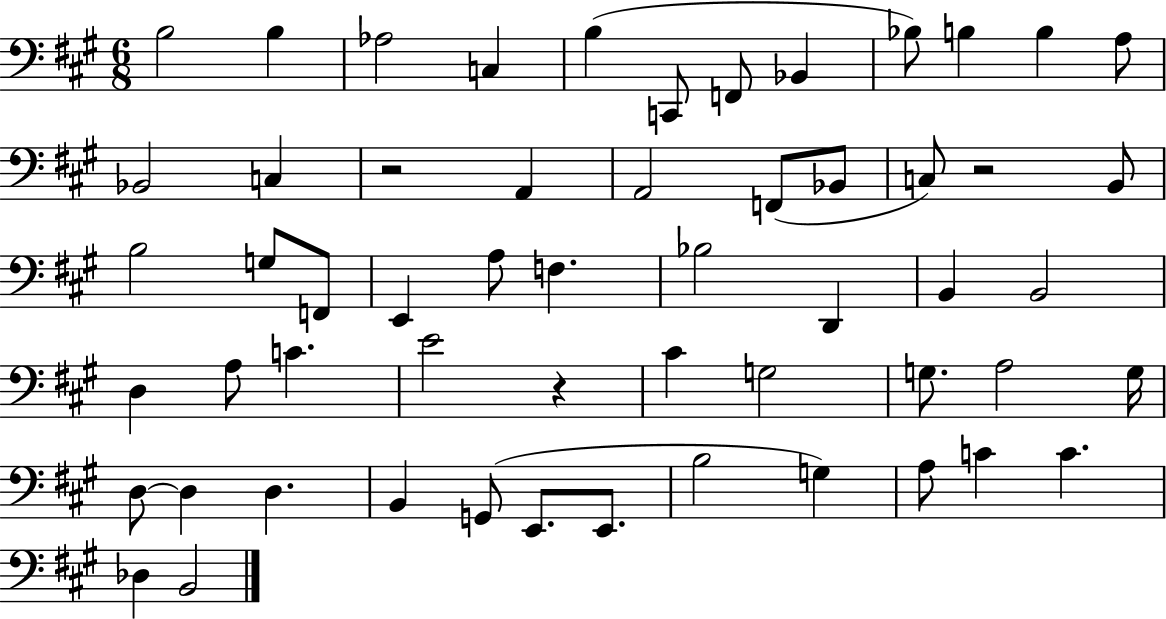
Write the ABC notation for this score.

X:1
T:
M:6/8
L:1/8
K:A clef=bass
B,4 B,2 | _A,4 =C,2 | (B,2 =C,, =F,, _B,,2 | _B,) =B,2 =B,2 A, |
_B,,4 =C,2 | z4 A,,2 | A,,4 (=F,, _B,, | =C,) z4 B,, |
B,4 =G, =F,, | E,,2 A, =F,3 | _B,4 D,,2 | B,,2 B,,4 |
D,2 A, =C3 | E4 z2 | C2 =G,4 | =G,3/2 A,4 =G,/2 |
D,- D,2 D,3 | B,,2 (=G,, E,,3/2 E,,3/2 | B,4 =G,2) | A, =C2 =C3 |
_D,2 B,,4 |]